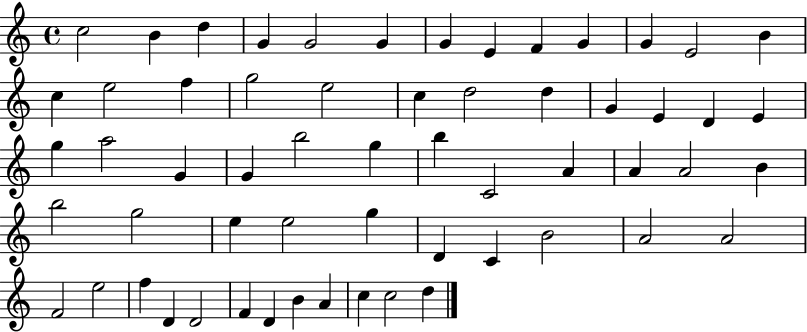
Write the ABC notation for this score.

X:1
T:
M:C
L:1/8
K:C
c4 B2 d2 | G2 G4 G2 | G2 E2 F2 G2 | G2 E4 B2 |
c2 e4 f2 | g4 e4 | c2 d4 d2 | G2 E2 D2 E2 |
g2 a4 G2 | G2 b4 g2 | b2 C4 A2 | A2 A4 B2 |
b4 g4 | e2 e4 g2 | D2 C2 B4 | A4 A4 |
F4 e4 | f2 D2 D4 | F2 D2 B2 A2 | c2 c4 d2 |]